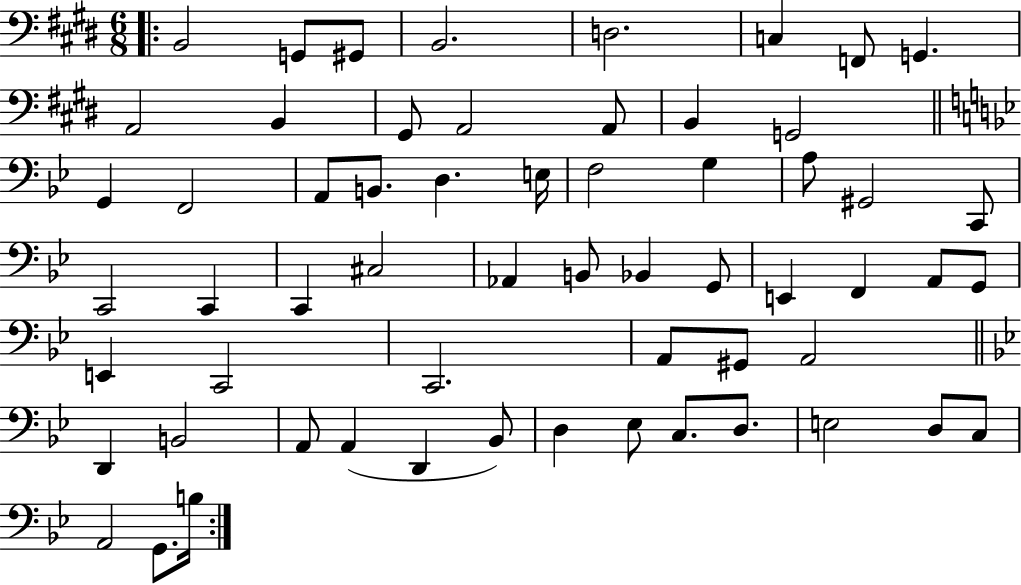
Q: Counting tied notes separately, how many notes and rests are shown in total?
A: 60